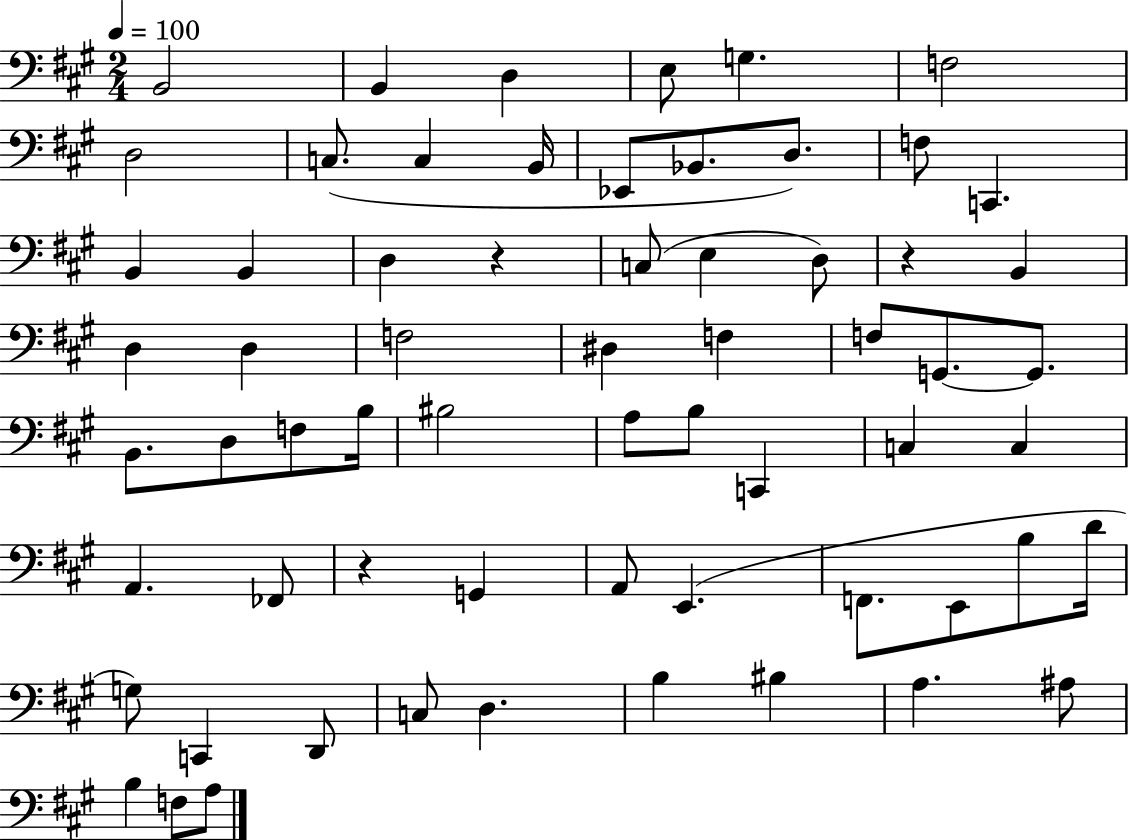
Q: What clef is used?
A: bass